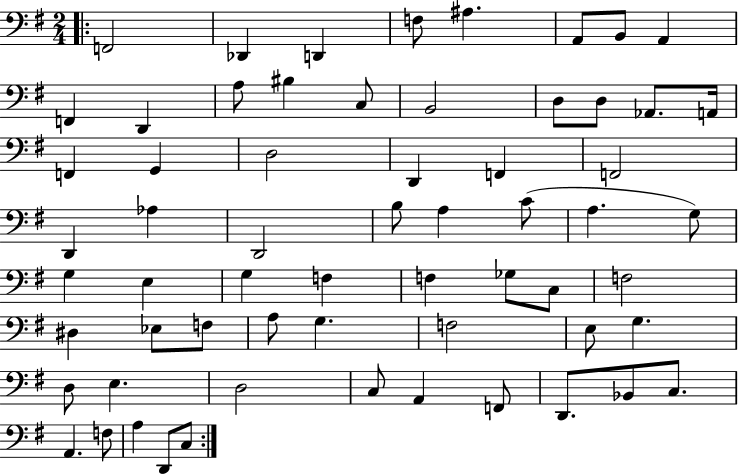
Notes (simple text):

F2/h Db2/q D2/q F3/e A#3/q. A2/e B2/e A2/q F2/q D2/q A3/e B#3/q C3/e B2/h D3/e D3/e Ab2/e. A2/s F2/q G2/q D3/h D2/q F2/q F2/h D2/q Ab3/q D2/h B3/e A3/q C4/e A3/q. G3/e G3/q E3/q G3/q F3/q F3/q Gb3/e C3/e F3/h D#3/q Eb3/e F3/e A3/e G3/q. F3/h E3/e G3/q. D3/e E3/q. D3/h C3/e A2/q F2/e D2/e. Bb2/e C3/e. A2/q. F3/e A3/q D2/e C3/e